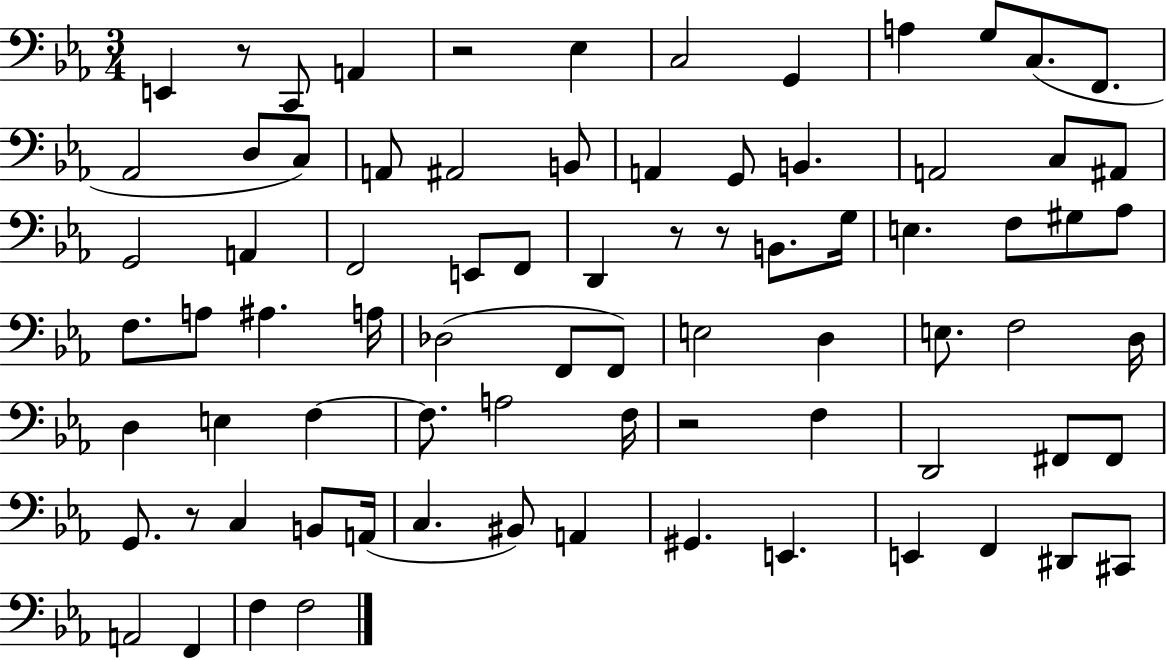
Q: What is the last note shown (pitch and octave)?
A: F3